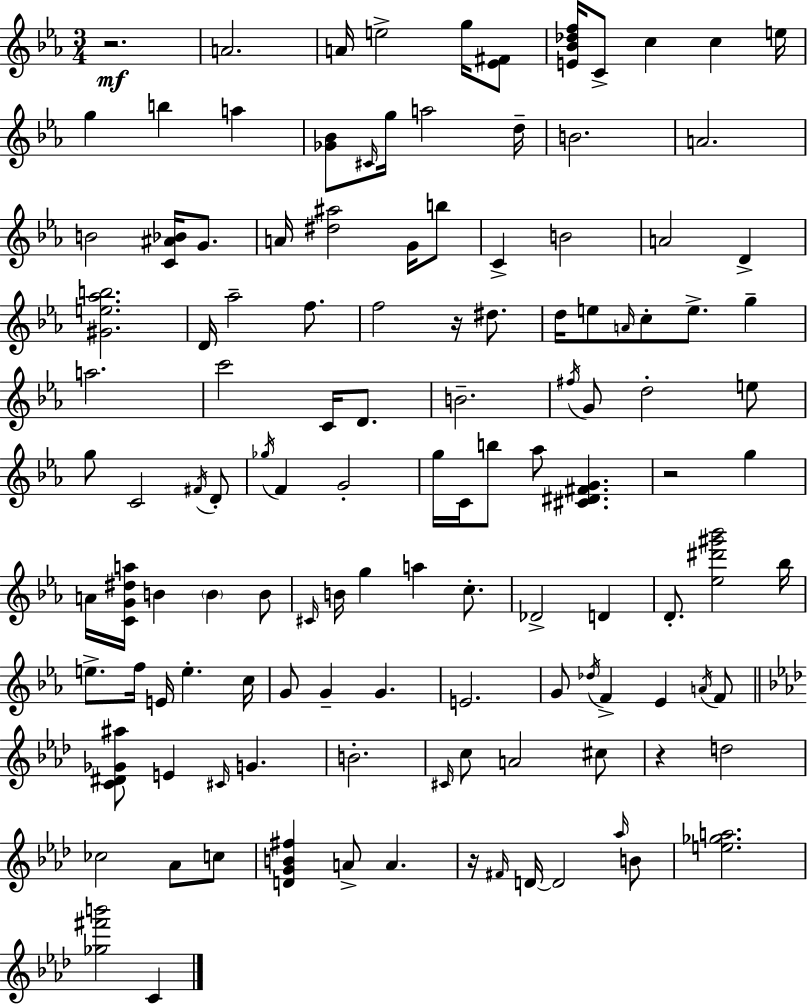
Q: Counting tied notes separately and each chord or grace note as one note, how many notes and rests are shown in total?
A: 124